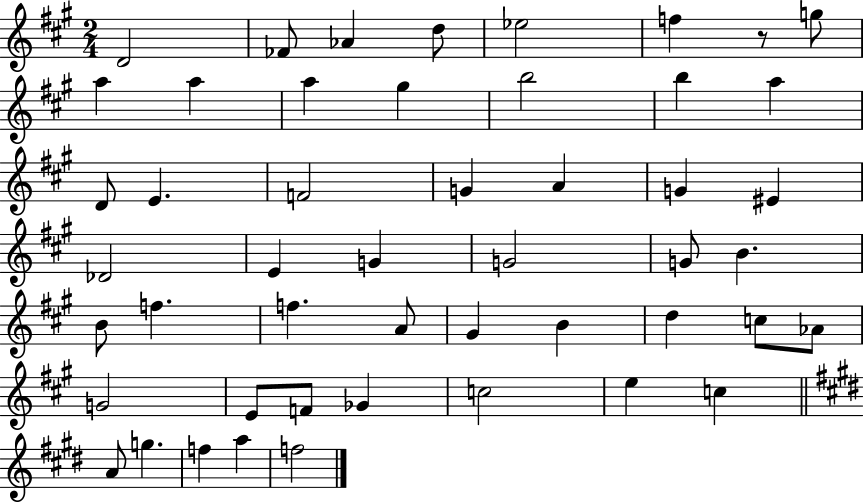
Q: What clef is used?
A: treble